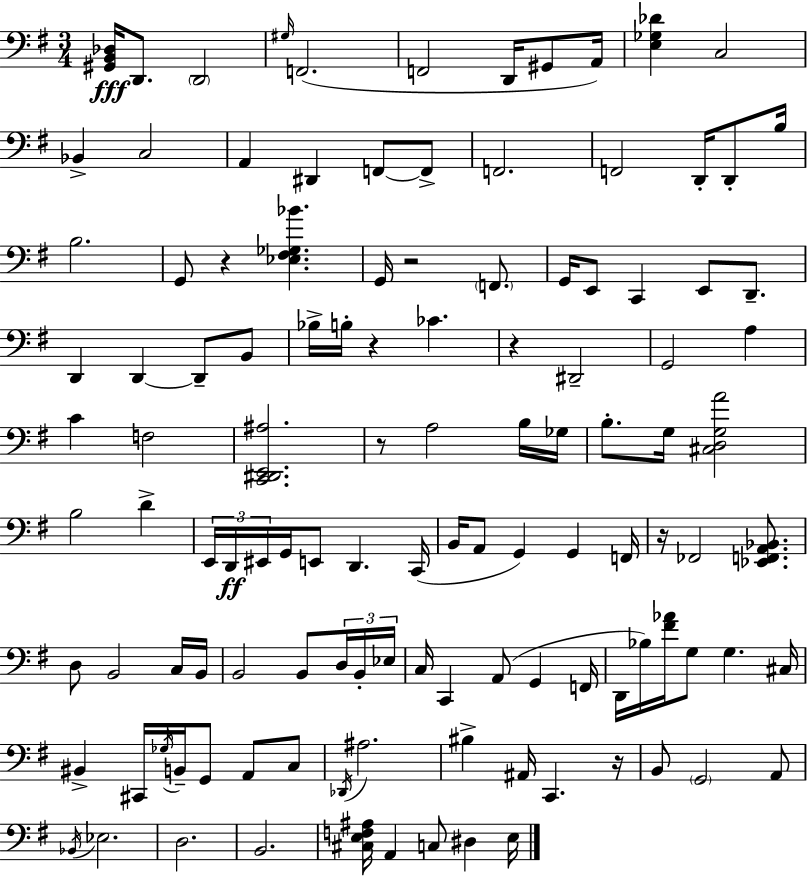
{
  \clef bass
  \numericTimeSignature
  \time 3/4
  \key e \minor
  <gis, b, des>16\fff d,8. \parenthesize d,2 | \grace { gis16 } f,2.( | f,2 d,16 gis,8 a,16) | <e ges des'>4 c2 | \break bes,4-> c2 | a,4 dis,4 f,8~ f,8-> | f,2. | f,2 d,16-. d,8-. b16 | \break b2. | g,8 r4 <ees fis ges bes'>4. | g,16 r2 \parenthesize f,8. | g,16 e,8 c,4 e,8 d,8.-- | \break d,4 d,4~ d,8-- b,8 | bes16-> b16-. r4 ces'4. | r4 dis,2-- | g,2 a4 | \break c'4 f2 | <c, dis, e, ais>2. | r8 a2 b16 ges16 | b8.-. g16 <cis d g a'>2 | \break b2 d'4-> | \tuplet 3/2 { e,16 d,16\ff eis,16 } g,16 e,8 d,4. c,16( | b,16 a,8 g,4) g,4 f,16 | r16 fes,2 <ees, f, a, bes,>8. | \break d8 b,2 c16 b,16 | b,2 b,8 \tuplet 3/2 { d16 b,16-. ees16 } | c16 c,4 a,8( g,4 f,16 | d,16 bes16) <fis' aes'>16 g8 g4. cis16 | \break bis,4-> cis,16 \acciaccatura { ges16 } b,16-- g,8 a,8 c8 | \acciaccatura { des,16 } ais2. | bis4-> ais,16 c,4. r16 | b,8 \parenthesize g,2 a,8 | \break \acciaccatura { bes,16 } ees2. | d2. | b,2. | <cis e f ais>16 a,4 c8 dis4 e16 | \break \bar "|."
}